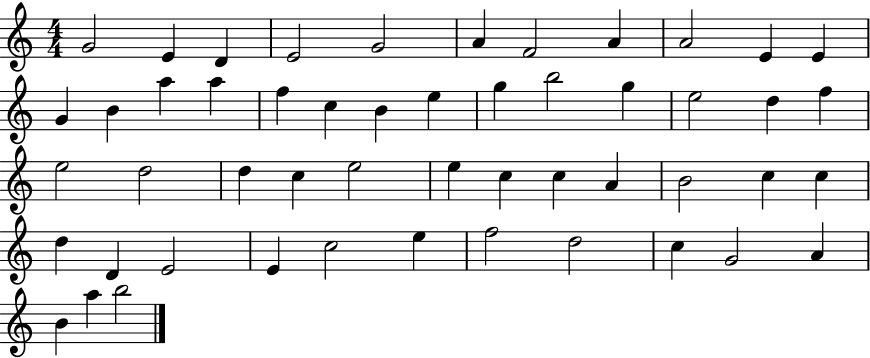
{
  \clef treble
  \numericTimeSignature
  \time 4/4
  \key c \major
  g'2 e'4 d'4 | e'2 g'2 | a'4 f'2 a'4 | a'2 e'4 e'4 | \break g'4 b'4 a''4 a''4 | f''4 c''4 b'4 e''4 | g''4 b''2 g''4 | e''2 d''4 f''4 | \break e''2 d''2 | d''4 c''4 e''2 | e''4 c''4 c''4 a'4 | b'2 c''4 c''4 | \break d''4 d'4 e'2 | e'4 c''2 e''4 | f''2 d''2 | c''4 g'2 a'4 | \break b'4 a''4 b''2 | \bar "|."
}